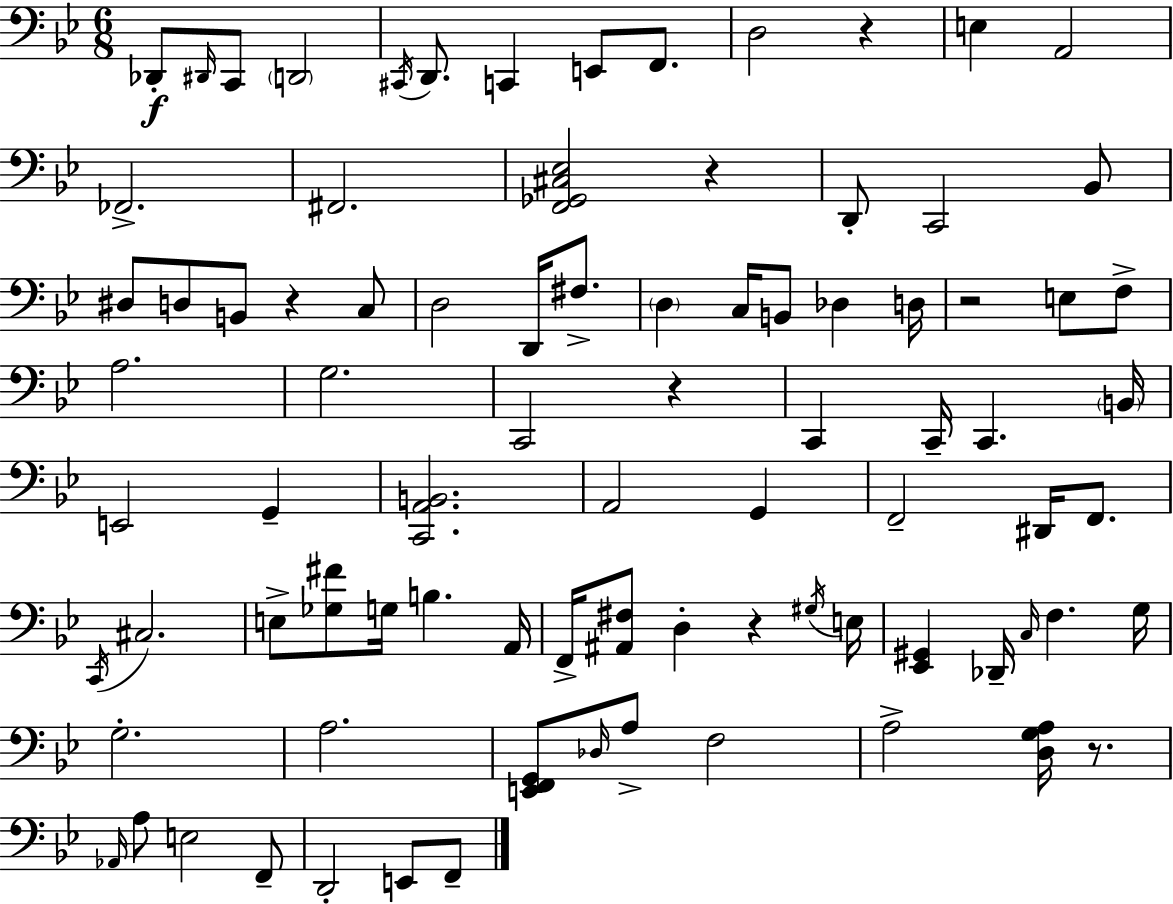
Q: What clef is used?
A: bass